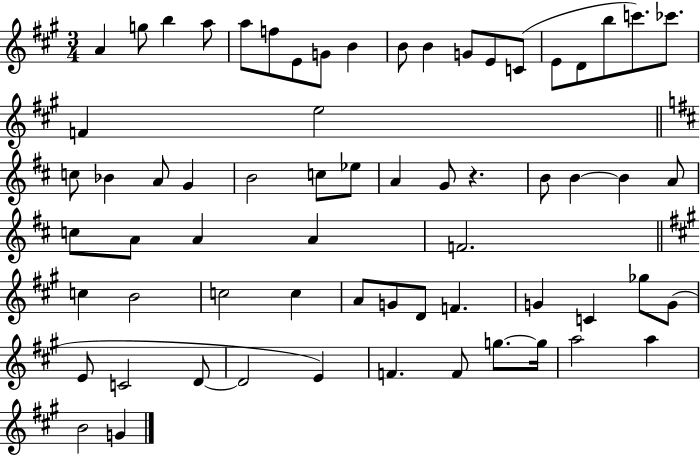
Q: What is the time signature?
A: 3/4